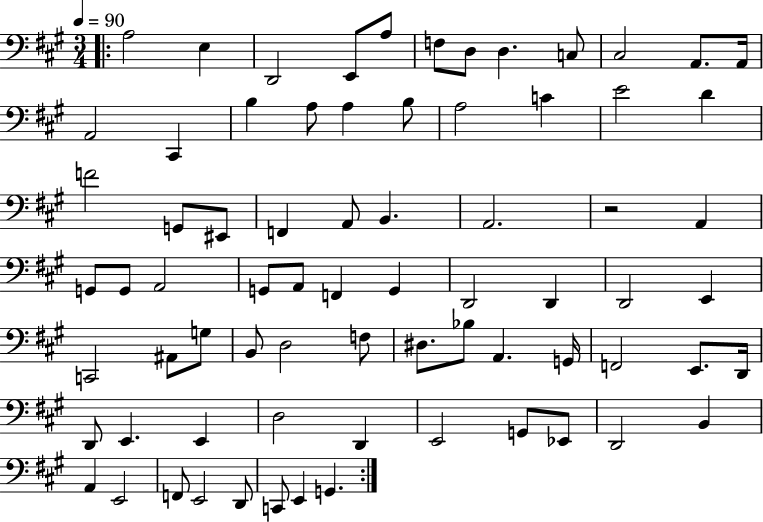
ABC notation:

X:1
T:
M:3/4
L:1/8
Q:1/4=90
K:A clef=bass
|: A,4 E,2 | D,,4 E,, A, | =F, D, D,3 =C, | C,4 A,,3/2 A,,/2 |
A,,4 C,,2 | B,2 A, A,2 B, | A,4 =C2 | E4 D2 |
=F4 =G,, ^E,, | =F,,2 A,, B,,3 | A,,6 | z4 A,,2 |
=G,, =G,, A,,4 | =G,, A,, =F,,2 =G,,2 | D,,4 D,,2 | D,,4 E,,2 |
=C,,4 ^A,, =G, | B,, D,4 =F, | ^D,3/2 _B, A,,3 =G,,/2 | =F,,4 E,,3/2 D,,/2 |
D,, E,,3 E,,2 | D,4 D,,2 | E,,4 =G,, _E,, | D,,4 B,,2 |
A,,2 E,,4 | =F,, E,,4 D,, | =C,, E,,2 =G,,3 :|